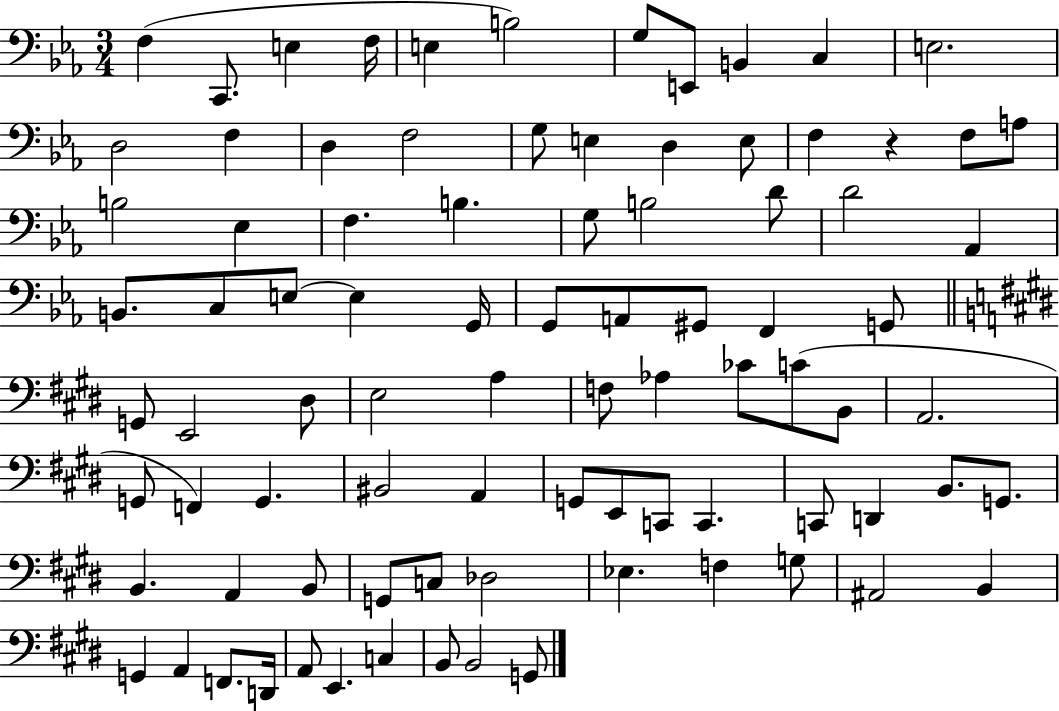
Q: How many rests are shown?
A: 1